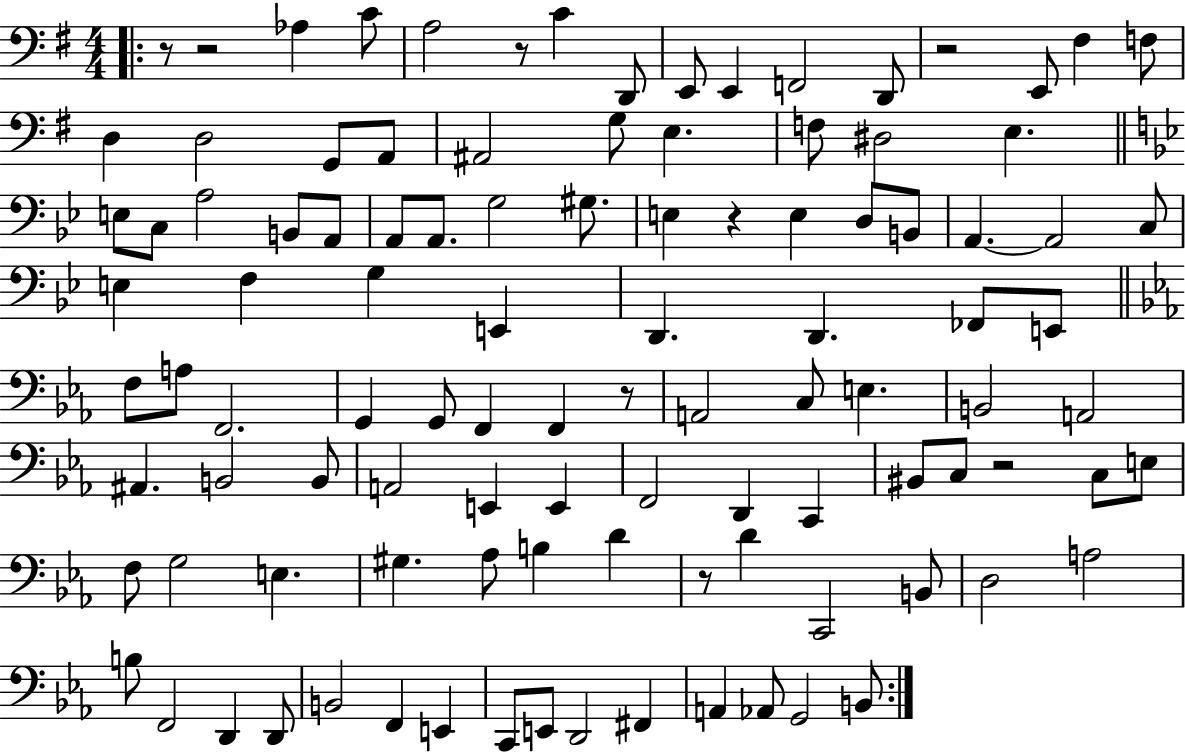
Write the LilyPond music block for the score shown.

{
  \clef bass
  \numericTimeSignature
  \time 4/4
  \key g \major
  \repeat volta 2 { \bar ".|:" r8 r2 aes4 c'8 | a2 r8 c'4 d,8 | e,8 e,4 f,2 d,8 | r2 e,8 fis4 f8 | \break d4 d2 g,8 a,8 | ais,2 g8 e4. | f8 dis2 e4. | \bar "||" \break \key g \minor e8 c8 a2 b,8 a,8 | a,8 a,8. g2 gis8. | e4 r4 e4 d8 b,8 | a,4.~ a,2 c8 | \break e4 f4 g4 e,4 | d,4. d,4. fes,8 e,8 | \bar "||" \break \key ees \major f8 a8 f,2. | g,4 g,8 f,4 f,4 r8 | a,2 c8 e4. | b,2 a,2 | \break ais,4. b,2 b,8 | a,2 e,4 e,4 | f,2 d,4 c,4 | bis,8 c8 r2 c8 e8 | \break f8 g2 e4. | gis4. aes8 b4 d'4 | r8 d'4 c,2 b,8 | d2 a2 | \break b8 f,2 d,4 d,8 | b,2 f,4 e,4 | c,8 e,8 d,2 fis,4 | a,4 aes,8 g,2 b,8 | \break }
}